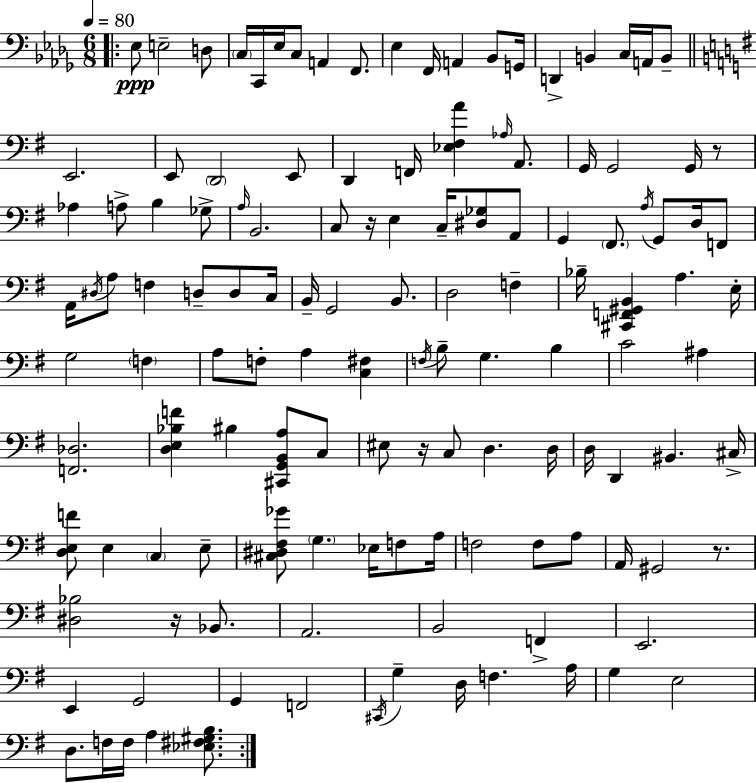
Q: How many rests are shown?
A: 5